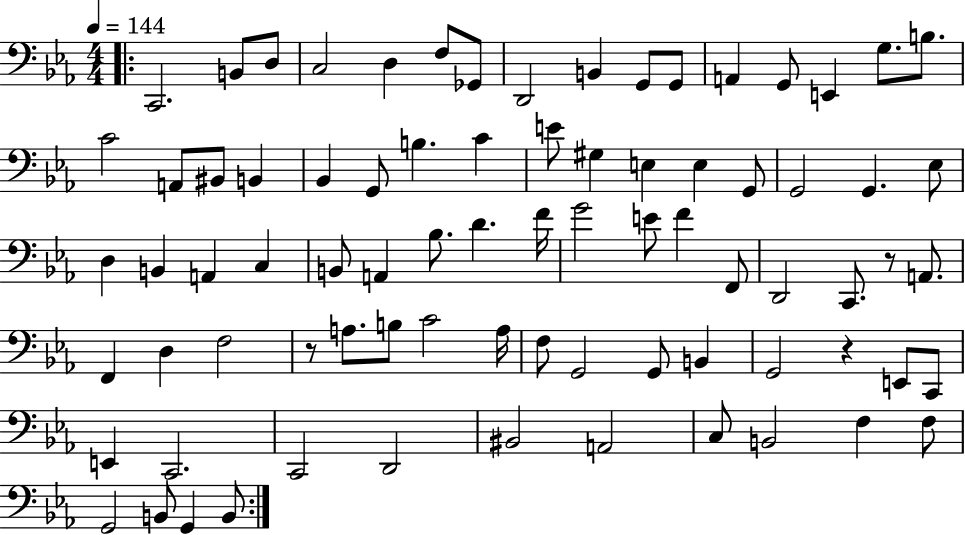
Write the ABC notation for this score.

X:1
T:
M:4/4
L:1/8
Q:1/4=144
K:Eb clef=bass
|: C,,6 =B,, D, | C,4 D,2 F, _G,, | D,,4 =B,,2 G,, G,, | =A,,2 G,, =E,,2 G,3/2 =B,3/2 |
C4 =A,, ^B,, =B,,2 | B,,2 G,, =B,3 C2 | =E ^G,2 =E,2 =E,2 =G,, | G,,4 G,,3 E, |
D,2 =B,,2 =A,,2 C,2 | =B,, =A,,2 _B,3/2 D3 F/2 | G4 =E F2 F,, | D,,4 C,,3/2 z =A,,3/2 |
F,,2 D,2 F,4 | z =A,3/2 =B, C4 =A,/2 | F, G,,4 G,, =B,,2 | G,,4 z2 =E,, C,, |
=E,,2 C,,6 | C,,4 D,,4 | ^B,,4 =A,,4 | C, =B,,4 F,2 F, |
G,,4 =B,, G,,2 =B,, :|